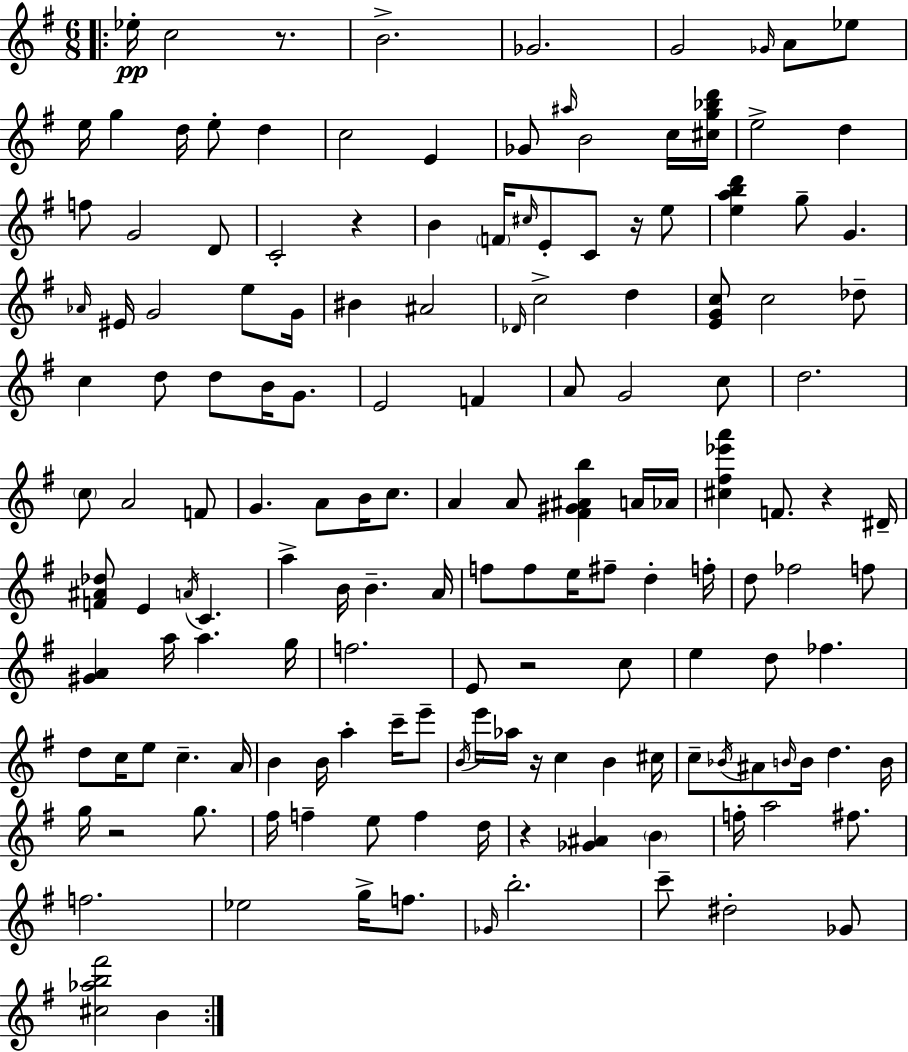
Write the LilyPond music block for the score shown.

{
  \clef treble
  \numericTimeSignature
  \time 6/8
  \key g \major
  \repeat volta 2 { \bar ".|:" ees''16-.\pp c''2 r8. | b'2.-> | ges'2. | g'2 \grace { ges'16 } a'8 ees''8 | \break e''16 g''4 d''16 e''8-. d''4 | c''2 e'4 | ges'8 \grace { ais''16 } b'2 c''16 <cis'' g'' bes'' d'''>16 | e''2-> d''4 | \break f''8 g'2 d'8 | c'2-. r4 | b'4 \parenthesize f'16 \grace { cis''16 } e'8-. c'8 r16 e''8 | <e'' a'' b'' d'''>4 g''8-- g'4. | \break \grace { aes'16 } eis'16 g'2 e''8 g'16 | bis'4 ais'2 | \grace { des'16 } c''2-> d''4 | <e' g' c''>8 c''2 des''8-- | \break c''4 d''8 d''8 b'16 g'8. | e'2 f'4 | a'8 g'2 c''8 | d''2. | \break \parenthesize c''8 a'2 f'8 | g'4. a'8 b'16 c''8. | a'4 a'8 <fis' gis' ais' b''>4 a'16 aes'16 | <cis'' fis'' ees''' a'''>4 f'8. r4 dis'16-- | \break <f' ais' des''>8 e'4 \acciaccatura { a'16 } c'4. | a''4-> b'16 b'4.-- a'16 | f''8 f''8 e''16 fis''8-- d''4-. f''16-. | d''8 fes''2 f''8 | \break <gis' a'>4 a''16 a''4. g''16 | f''2. | e'8 r2 c''8 | e''4 d''8 fes''4. | \break d''8 c''16 e''8 c''4.-- a'16 | b'4 b'16 a''4-. c'''16-- e'''8-- | \acciaccatura { b'16 } e'''16 aes''16 r16 c''4 b'4 cis''16 | c''8-- \acciaccatura { bes'16 } ais'8 \grace { b'16 } b'16 d''4. b'16 | \break g''16 r2 g''8. | fis''16 f''4-- e''8 f''4 d''16 | r4 <ges' ais'>4 \parenthesize b'4 | f''16-. a''2 fis''8. | \break f''2. | ees''2 g''16-> f''8. | \grace { ges'16 } b''2.-. | c'''8-- dis''2-. ges'8 | \break <cis'' aes'' b'' fis'''>2 b'4 | }
}